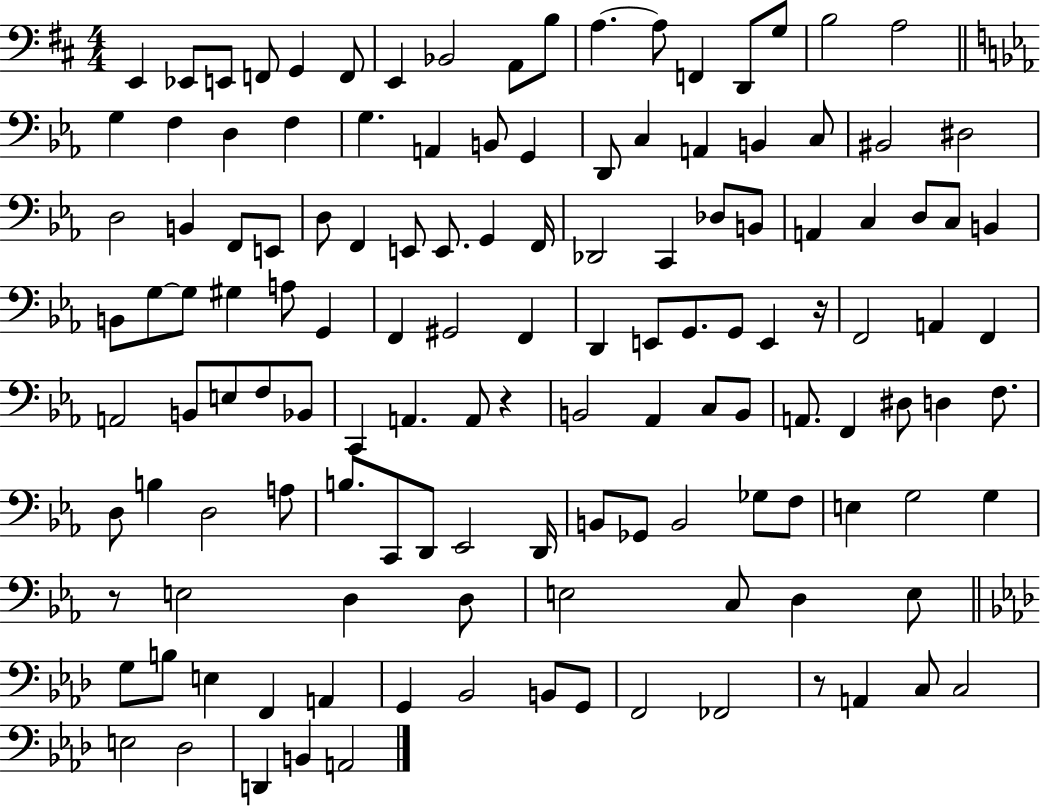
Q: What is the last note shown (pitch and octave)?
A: A2